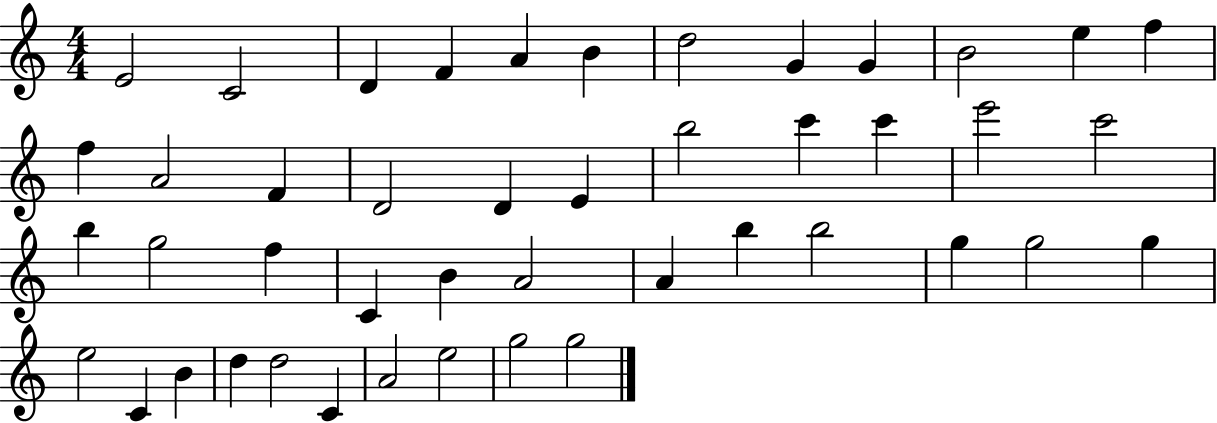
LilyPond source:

{
  \clef treble
  \numericTimeSignature
  \time 4/4
  \key c \major
  e'2 c'2 | d'4 f'4 a'4 b'4 | d''2 g'4 g'4 | b'2 e''4 f''4 | \break f''4 a'2 f'4 | d'2 d'4 e'4 | b''2 c'''4 c'''4 | e'''2 c'''2 | \break b''4 g''2 f''4 | c'4 b'4 a'2 | a'4 b''4 b''2 | g''4 g''2 g''4 | \break e''2 c'4 b'4 | d''4 d''2 c'4 | a'2 e''2 | g''2 g''2 | \break \bar "|."
}